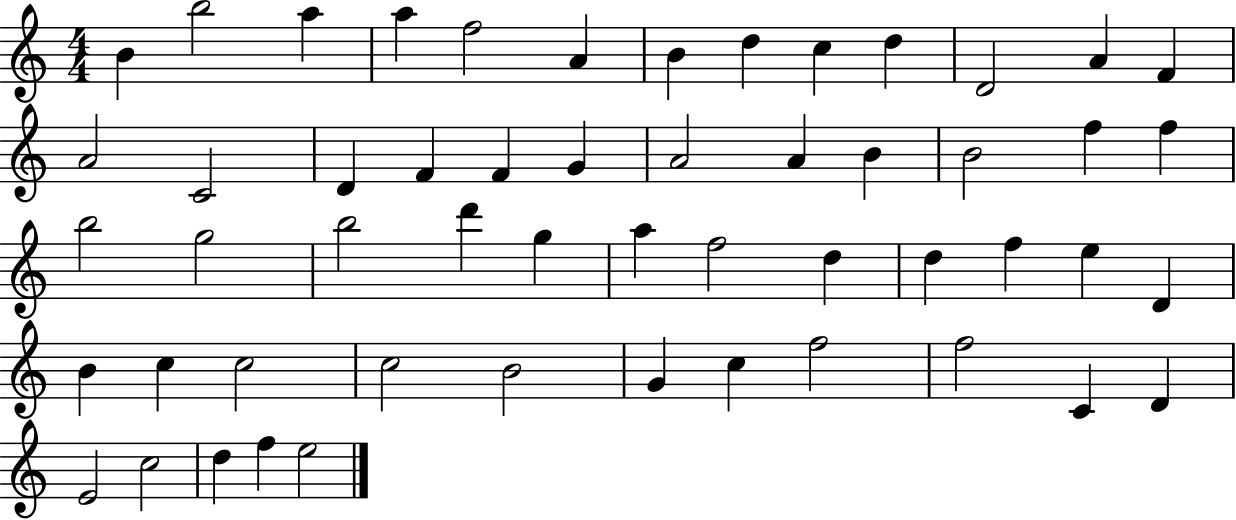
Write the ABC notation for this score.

X:1
T:
M:4/4
L:1/8
K:C
B2 b4 a2 | a2 f4 A2 | B2 d2 c2 d2 | D4 A2 F2 |
A4 C4 | D2 F2 F2 G2 | A4 A2 B2 | B4 f2 f2 |
b4 g4 | b4 d'2 g2 | a2 f4 d2 | d2 f2 e2 D2 |
B2 c2 c4 | c4 B4 | G2 c2 f4 | f4 C2 D2 |
E4 c4 | d2 f2 e4 |]